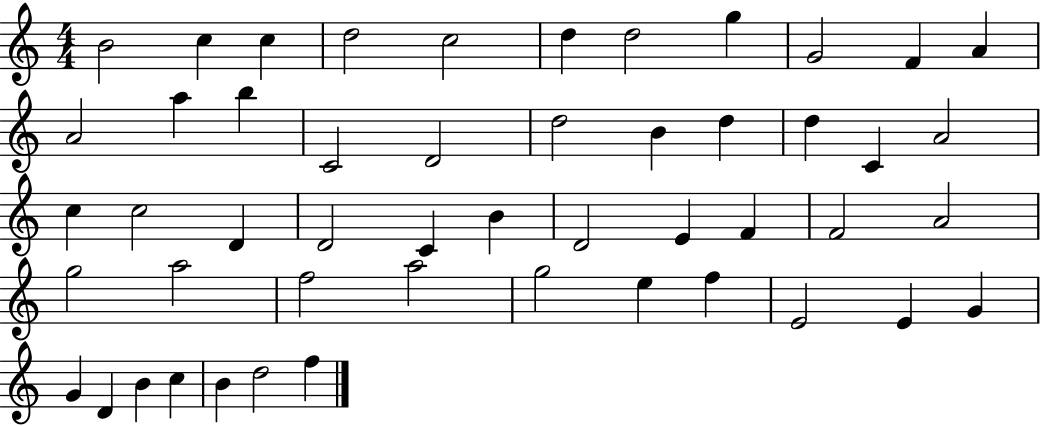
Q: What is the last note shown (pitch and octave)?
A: F5